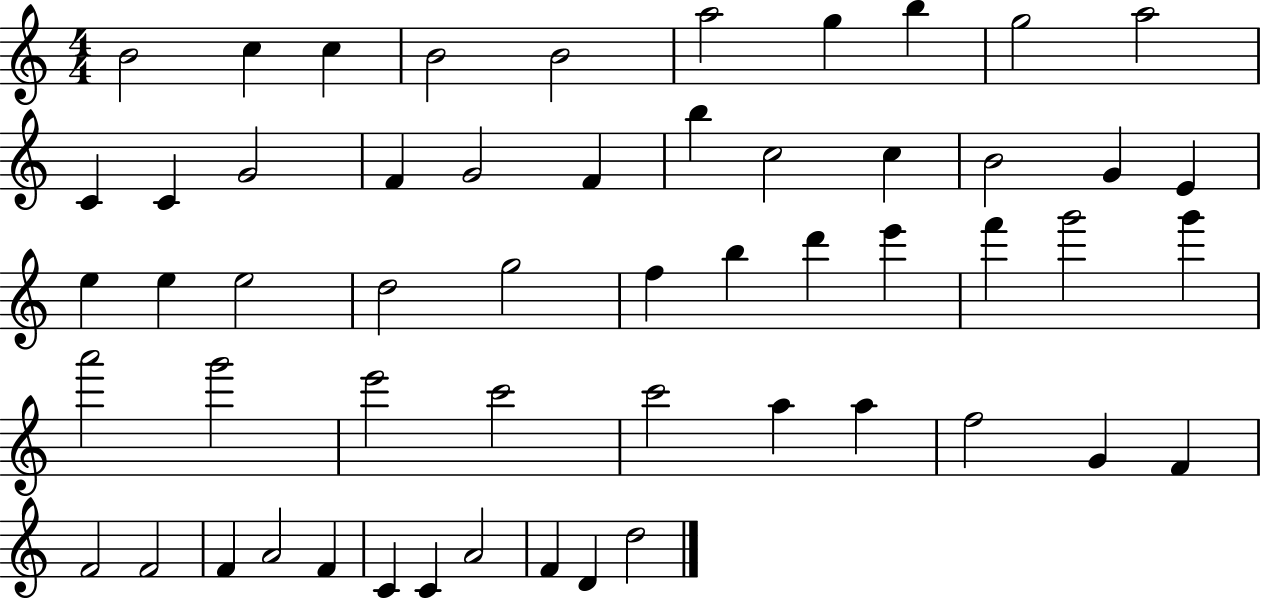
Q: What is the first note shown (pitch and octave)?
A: B4